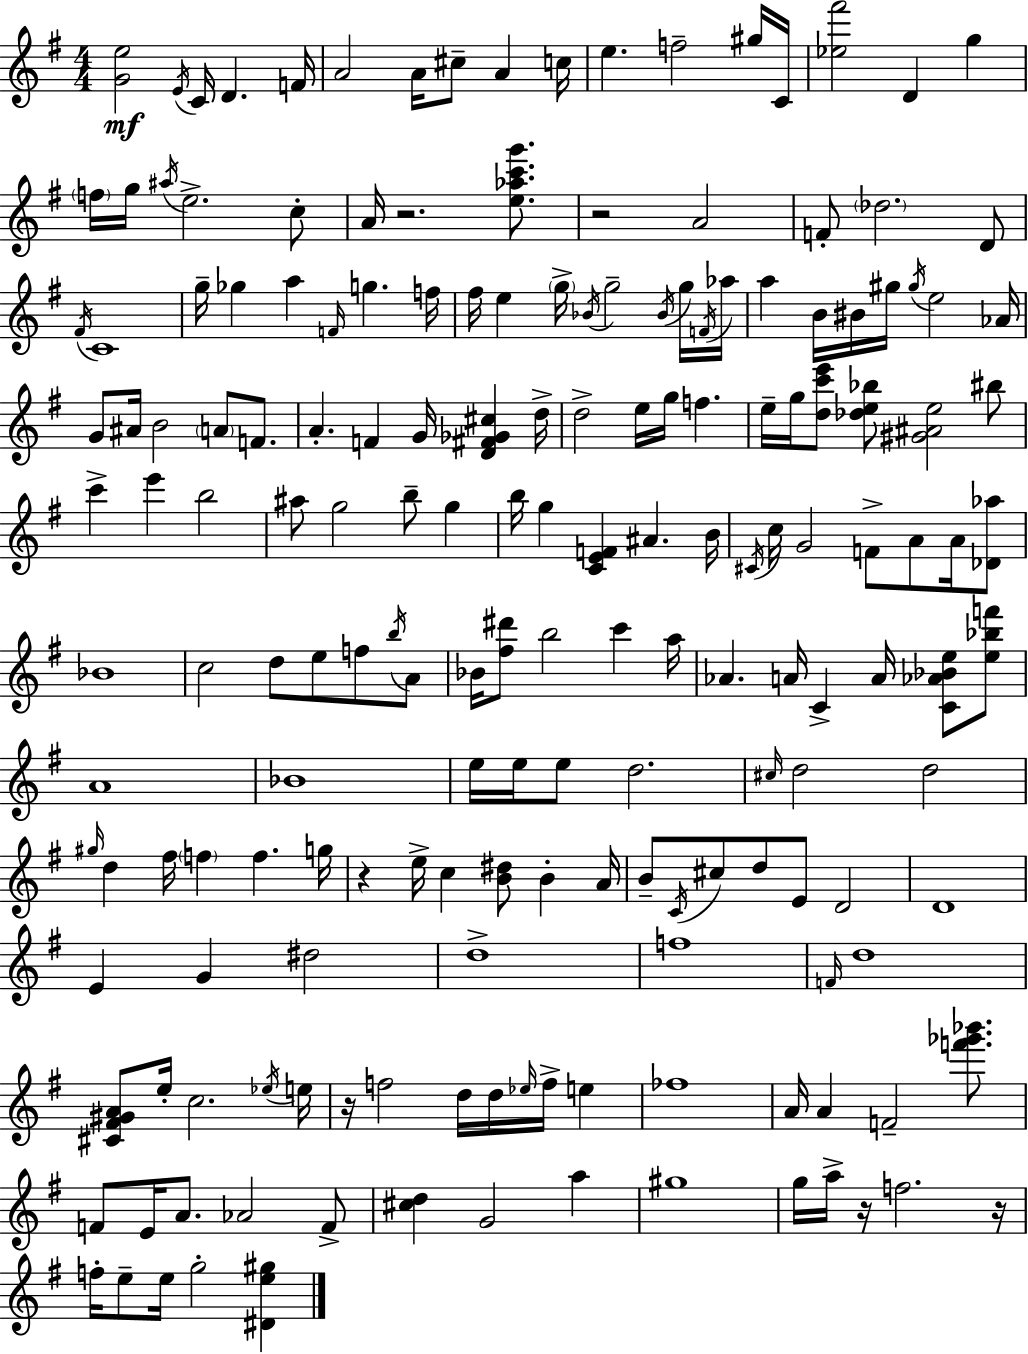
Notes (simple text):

[G4,E5]/h {E4/s} C4/s D4/q. F4/s A4/h A4/s C#5/e A4/q C5/s E5/q. F5/h G#5/s C4/s [Eb5,F#6]/h D4/q G5/q F5/s G5/s {A#5/s} E5/h. C5/e A4/s R/h. [E5,Ab5,C6,G6]/e. R/h A4/h F4/e Db5/h. D4/e {F#4/s} C4/w G5/s Gb5/q A5/q {F4/s} G5/q. F5/s F#5/s E5/q G5/s {Bb4/s} G5/h {Bb4/s} G5/s {F4/s} Ab5/s A5/q B4/s B#4/s G#5/s {G#5/s} E5/h Ab4/s G4/e A#4/s B4/h A4/e F4/e. A4/q. F4/q G4/s [D4,F#4,Gb4,C#5]/q D5/s D5/h E5/s G5/s F5/q. E5/s G5/s [D5,C6,E6]/e [Db5,E5,Bb5]/e [G#4,A#4,E5]/h B#5/e C6/q E6/q B5/h A#5/e G5/h B5/e G5/q B5/s G5/q [C4,E4,F4]/q A#4/q. B4/s {C#4/s} C5/s G4/h F4/e A4/e A4/s [Db4,Ab5]/e Bb4/w C5/h D5/e E5/e F5/e {B5/s} A4/e Bb4/s [F#5,D#6]/e B5/h C6/q A5/s Ab4/q. A4/s C4/q A4/s [C4,Ab4,Bb4,E5]/e [E5,Bb5,F6]/e A4/w Bb4/w E5/s E5/s E5/e D5/h. {C#5/s} D5/h D5/h {G#5/s} D5/q F#5/s F5/q F5/q. G5/s R/q E5/s C5/q [B4,D#5]/e B4/q A4/s B4/e {C4/s} C#5/e D5/e E4/e D4/h D4/w E4/q G4/q D#5/h D5/w F5/w {F4/s} D5/w [C#4,F#4,G#4,A4]/e E5/s C5/h. {Eb5/s} E5/s R/s F5/h D5/s D5/s {Eb5/s} F5/s E5/q Fb5/w A4/s A4/q F4/h [F6,Gb6,Bb6]/e. F4/e E4/s A4/e. Ab4/h F4/e [C#5,D5]/q G4/h A5/q G#5/w G5/s A5/s R/s F5/h. R/s F5/s E5/e E5/s G5/h [D#4,E5,G#5]/q